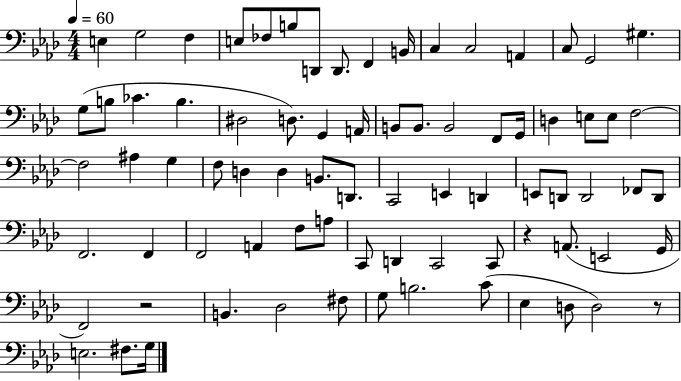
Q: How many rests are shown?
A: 3